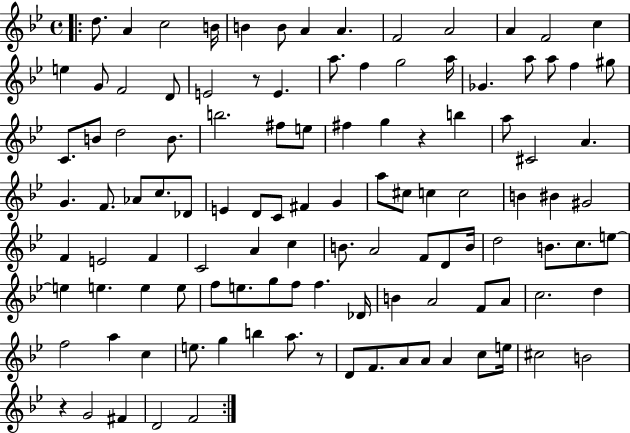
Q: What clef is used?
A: treble